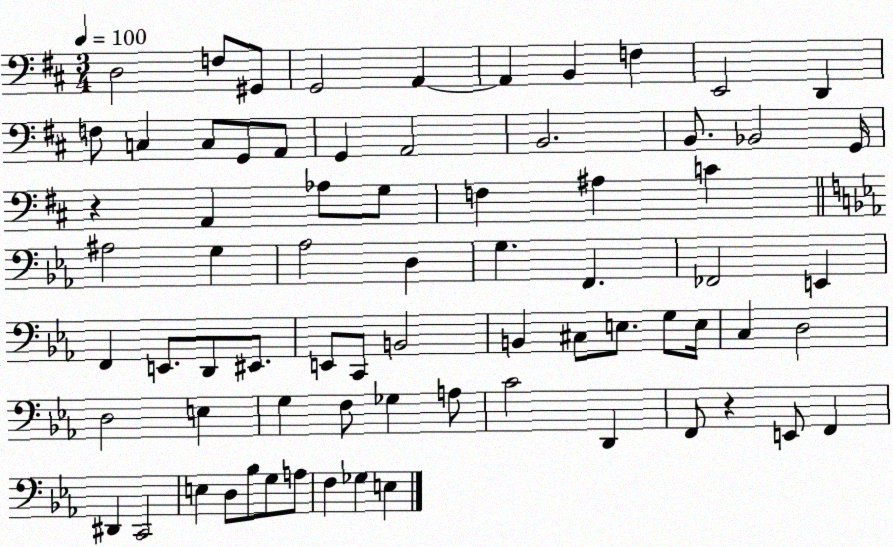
X:1
T:
M:3/4
L:1/8
Q:1/4=100
K:D clef=bass
D,4 =F, ^G,, | G,,4 A,,2- | A,,2 B,,2 =F,2 | E,,4 D,,2 |
=F, =C,2 =C, G,, A,, | G,,2 A,,4 | B,,6 | B,,3/2 _B,,4 G,,/2 |
z2 A,,2 _A, G, | =F,2 ^A,2 =C2 ||
K:Eb clef=bass
^A,4 G,2 | A,4 D,2 | G,3 F,,3 | _F,,4 =E,,2 |
F,,2 =E,,3/2 D,, ^E,,3/2 | =E,, C,, =B,,4 | =B,,2 ^C, =E,3/2 G, =E,/2 | C,2 D,4 |
D,4 =E,2 | G,2 F, _G,2 =A, | C4 D,,2 | F,, z2 =E,, F,,2 |
^D,,2 C,,4 | =E,2 D, B, G, =A, | F,2 _G,2 =E,2 |]